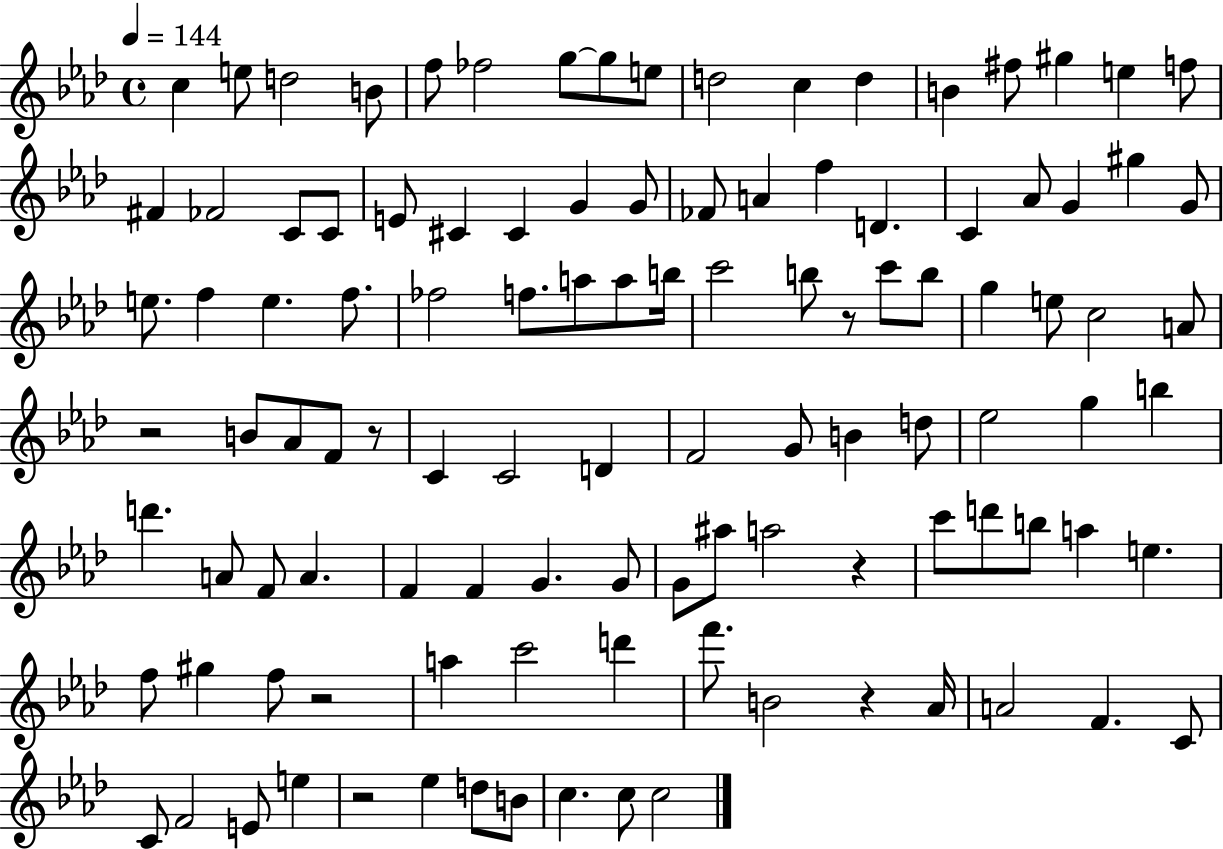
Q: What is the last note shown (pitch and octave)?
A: C5